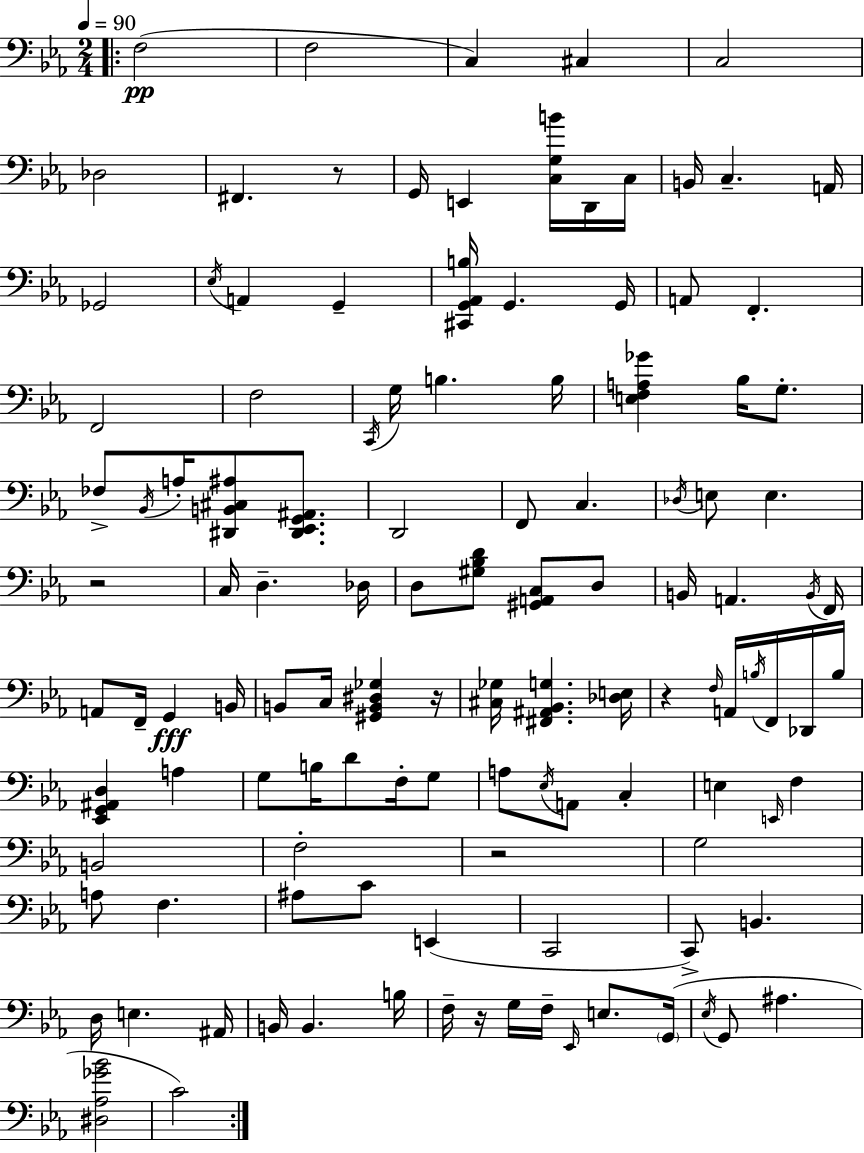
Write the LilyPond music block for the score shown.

{
  \clef bass
  \numericTimeSignature
  \time 2/4
  \key ees \major
  \tempo 4 = 90
  \repeat volta 2 { \bar ".|:" f2(\pp | f2 | c4) cis4 | c2 | \break des2 | fis,4. r8 | g,16 e,4 <c g b'>16 d,16 c16 | b,16 c4.-- a,16 | \break ges,2 | \acciaccatura { ees16 } a,4 g,4-- | <cis, g, aes, b>16 g,4. g,16 | a,8 f,4.-. | \break f,2 | f2 | \acciaccatura { c,16 } g16 b4. b16 | <e f a ges'>4 bes16 g8.-. | \break fes8-> \acciaccatura { bes,16 } a16-. <dis, b, cis ais>8 <dis, ees, g, ais,>8. | d,2 | f,8 c4. | \acciaccatura { des16 } e8 e4. | \break r2 | c16 d4.-- des16 | d8 <gis bes d'>8 <gis, a, c>8 d8 | b,16 a,4. \acciaccatura { b,16 } f,16 | \break a,8 f,16-- g,4\fff b,16 | b,8 c16 <gis, b, dis ges>4 r16 | <cis ges>16 <fis, ais, bes, g>4. <des e>16 | r4 \grace { f16 } a,16 \acciaccatura { b16 } f,16 des,16 b16 | \break <ees, g, ais, d>4 a4 | g8 b16 d'8 f16-. g8 | a8 \acciaccatura { ees16 } a,8 c4-. | e4 \grace { e,16 } f4 | \break b,2 | f2-. | r2 | g2 | \break a8 f4. | ais8 c'8 e,4( | c,2 | c,8->) b,4. | \break d16 e4. ais,16 | b,16 b,4. b16 | f16-- r16 g16 f16-- \grace { ees,16 } e8. \parenthesize g,16( | \acciaccatura { ees16 } g,8 ais4. | \break <dis aes ges' bes'>2 | c'2) | }
}